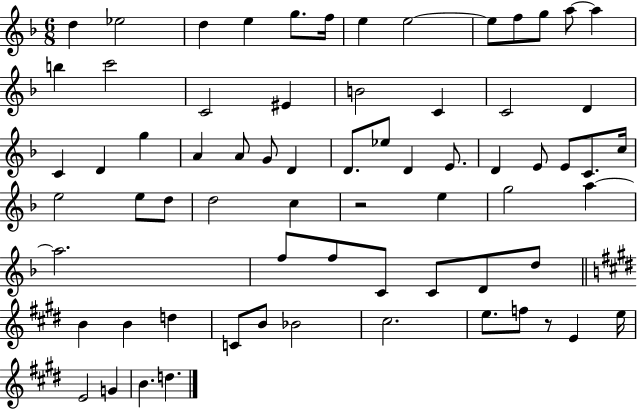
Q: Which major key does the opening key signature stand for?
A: F major